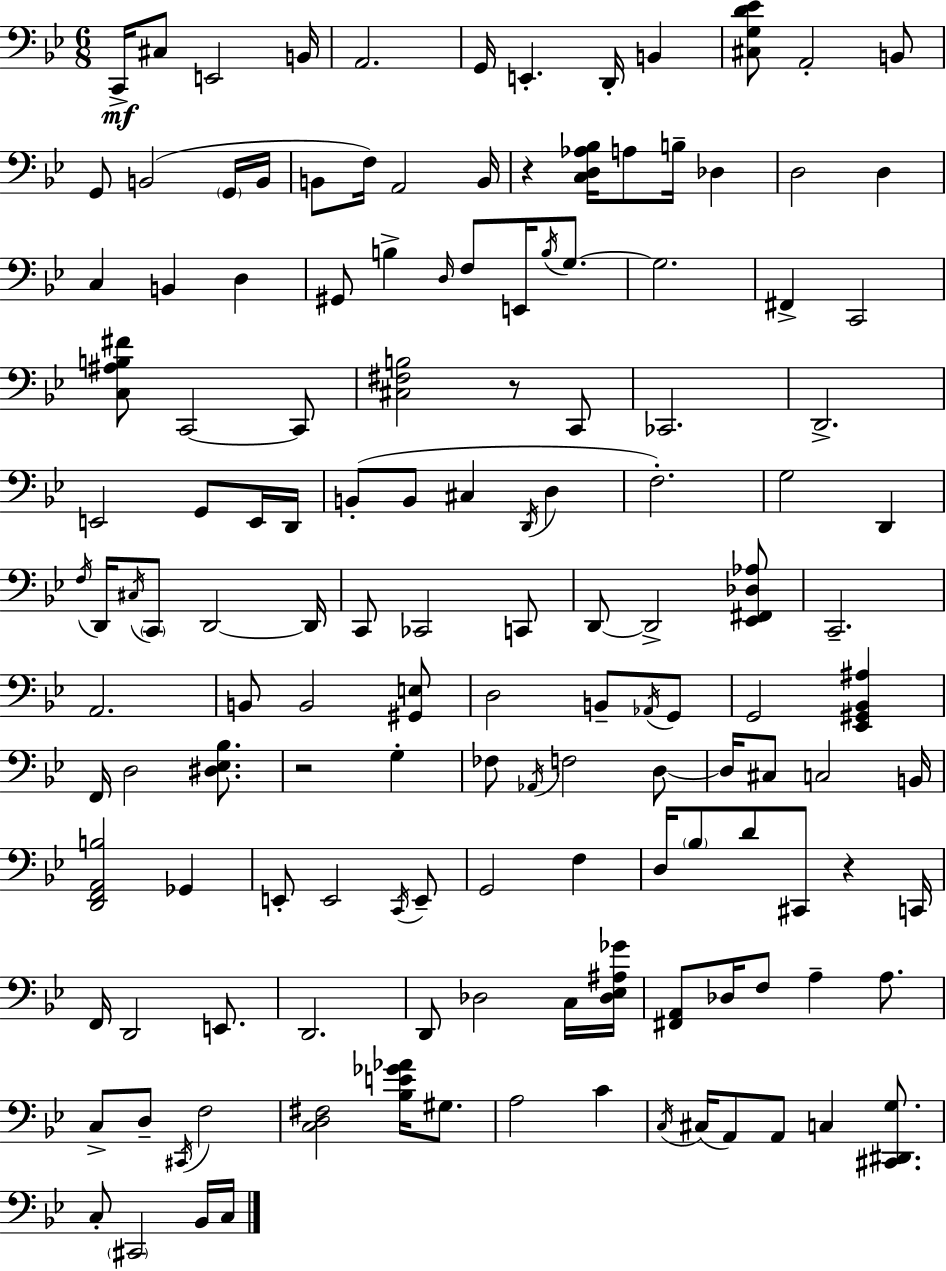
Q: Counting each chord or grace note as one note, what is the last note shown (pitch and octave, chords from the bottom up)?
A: C3